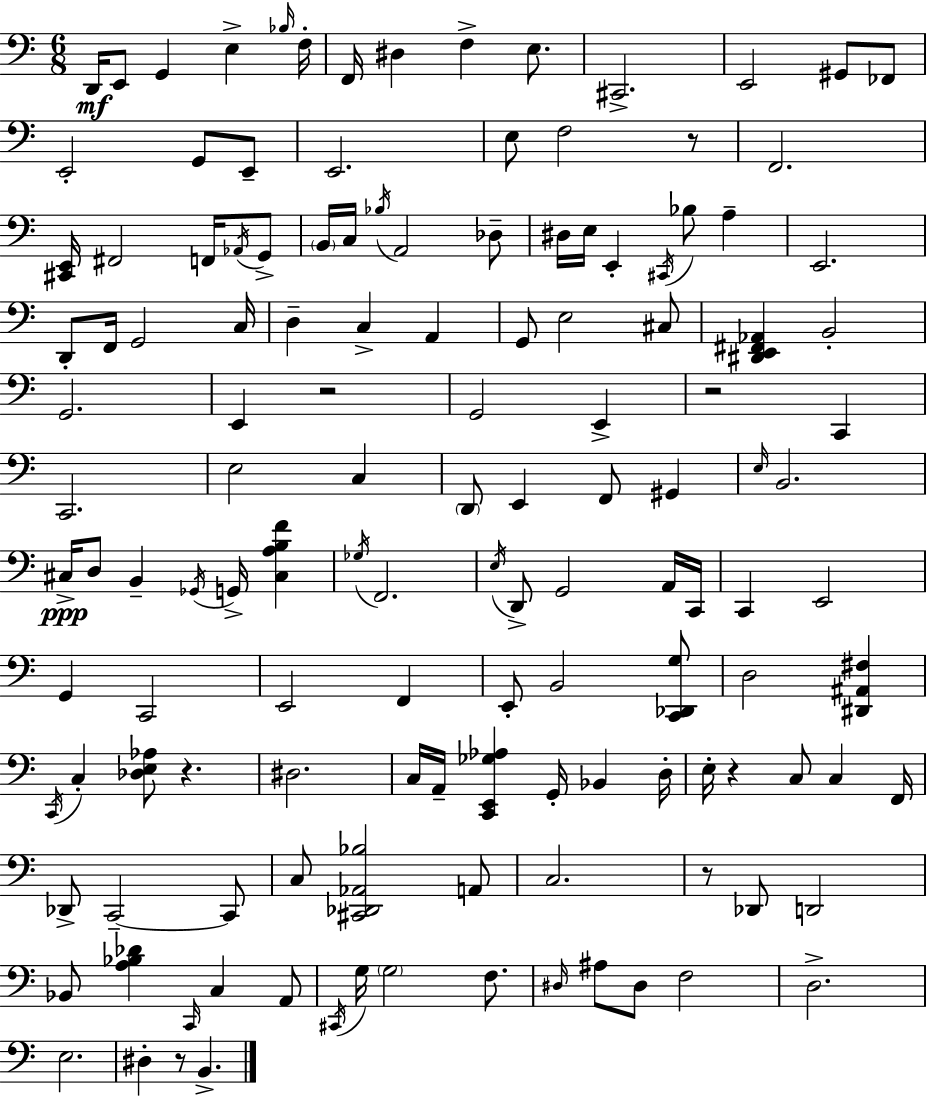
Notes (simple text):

D2/s E2/e G2/q E3/q {Bb3/s} F3/s F2/s D#3/q F3/q E3/e. C#2/h. E2/h G#2/e Fb2/e E2/h G2/e E2/e E2/h. E3/e F3/h R/e F2/h. [C#2,E2]/s F#2/h F2/s {Ab2/s} G2/e B2/s C3/s {Bb3/s} A2/h Db3/e D#3/s E3/s E2/q {C#2/s} Bb3/e A3/q E2/h. D2/e F2/s G2/h C3/s D3/q C3/q A2/q G2/e E3/h C#3/e [D#2,E2,F#2,Ab2]/q B2/h G2/h. E2/q R/h G2/h E2/q R/h C2/q C2/h. E3/h C3/q D2/e E2/q F2/e G#2/q {E3/s} B2/h. C#3/s D3/e B2/q {Gb2/s} G2/s [C#3,A3,B3,F4]/q {Gb3/s} F2/h. {E3/s} D2/e G2/h A2/s C2/s C2/q E2/h G2/q C2/h E2/h F2/q E2/e B2/h [C2,Db2,G3]/e D3/h [D#2,A#2,F#3]/q {C2/s} C3/q [Db3,E3,Ab3]/e R/q. D#3/h. C3/s A2/s [C2,E2,Gb3,Ab3]/q G2/s Bb2/q D3/s E3/s R/q C3/e C3/q F2/s Db2/e C2/h C2/e C3/e [C#2,Db2,Ab2,Bb3]/h A2/e C3/h. R/e Db2/e D2/h Bb2/e [A3,Bb3,Db4]/q {C2/s} C3/q A2/e {C#2/s} G3/s G3/h F3/e. {D#3/s} A#3/e D#3/e F3/h D3/h. E3/h. D#3/q R/e B2/q.